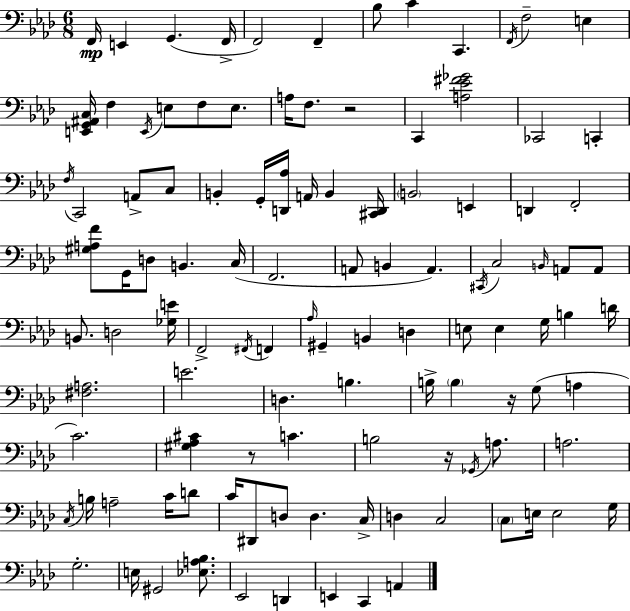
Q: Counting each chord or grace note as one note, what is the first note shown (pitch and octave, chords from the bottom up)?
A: F2